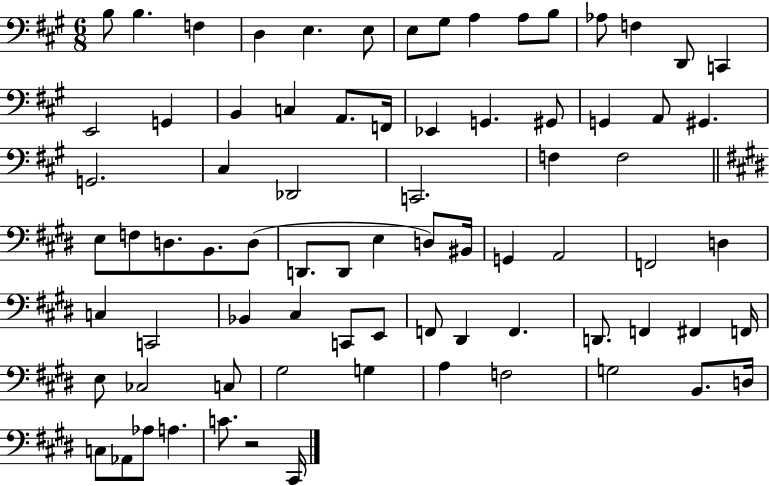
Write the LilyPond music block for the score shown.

{
  \clef bass
  \numericTimeSignature
  \time 6/8
  \key a \major
  b8 b4. f4 | d4 e4. e8 | e8 gis8 a4 a8 b8 | aes8 f4 d,8 c,4 | \break e,2 g,4 | b,4 c4 a,8. f,16 | ees,4 g,4. gis,8 | g,4 a,8 gis,4. | \break g,2. | cis4 des,2 | c,2. | f4 f2 | \break \bar "||" \break \key e \major e8 f8 d8. b,8. d8( | d,8. d,8 e4 d8) bis,16 | g,4 a,2 | f,2 d4 | \break c4 c,2 | bes,4 cis4 c,8 e,8 | f,8 dis,4 f,4. | d,8. f,4 fis,4 f,16 | \break e8 ces2 c8 | gis2 g4 | a4 f2 | g2 b,8. d16 | \break c8 aes,8 aes8 a4. | c'8. r2 cis,16 | \bar "|."
}